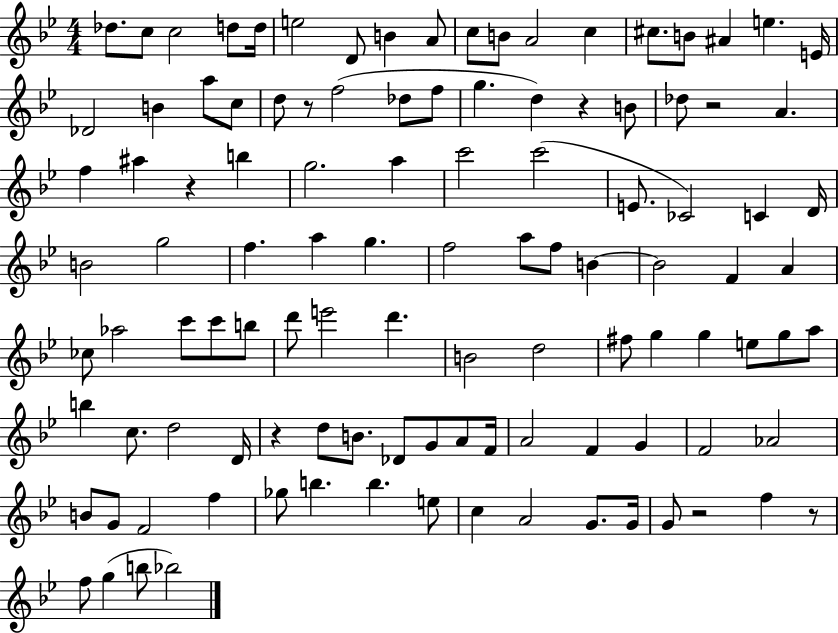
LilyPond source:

{
  \clef treble
  \numericTimeSignature
  \time 4/4
  \key bes \major
  des''8. c''8 c''2 d''8 d''16 | e''2 d'8 b'4 a'8 | c''8 b'8 a'2 c''4 | cis''8. b'8 ais'4 e''4. e'16 | \break des'2 b'4 a''8 c''8 | d''8 r8 f''2( des''8 f''8 | g''4. d''4) r4 b'8 | des''8 r2 a'4. | \break f''4 ais''4 r4 b''4 | g''2. a''4 | c'''2 c'''2( | e'8. ces'2) c'4 d'16 | \break b'2 g''2 | f''4. a''4 g''4. | f''2 a''8 f''8 b'4~ | b'2 f'4 a'4 | \break ces''8 aes''2 c'''8 c'''8 b''8 | d'''8 e'''2 d'''4. | b'2 d''2 | fis''8 g''4 g''4 e''8 g''8 a''8 | \break b''4 c''8. d''2 d'16 | r4 d''8 b'8. des'8 g'8 a'8 f'16 | a'2 f'4 g'4 | f'2 aes'2 | \break b'8 g'8 f'2 f''4 | ges''8 b''4. b''4. e''8 | c''4 a'2 g'8. g'16 | g'8 r2 f''4 r8 | \break f''8 g''4( b''8 bes''2) | \bar "|."
}